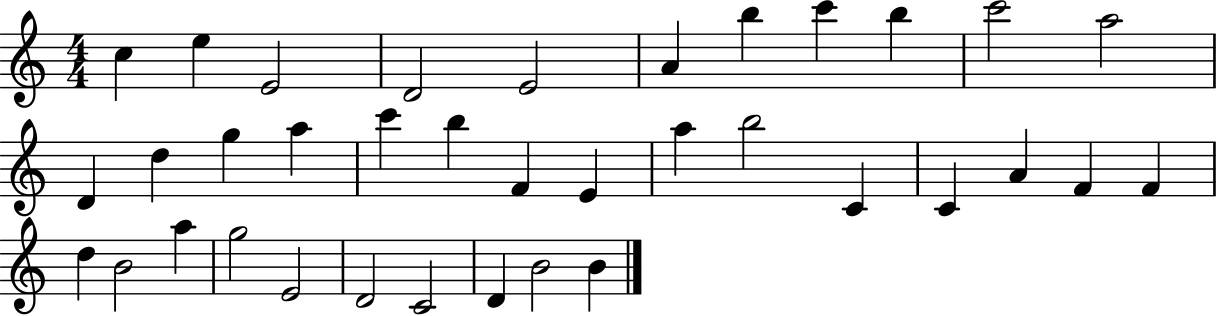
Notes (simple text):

C5/q E5/q E4/h D4/h E4/h A4/q B5/q C6/q B5/q C6/h A5/h D4/q D5/q G5/q A5/q C6/q B5/q F4/q E4/q A5/q B5/h C4/q C4/q A4/q F4/q F4/q D5/q B4/h A5/q G5/h E4/h D4/h C4/h D4/q B4/h B4/q